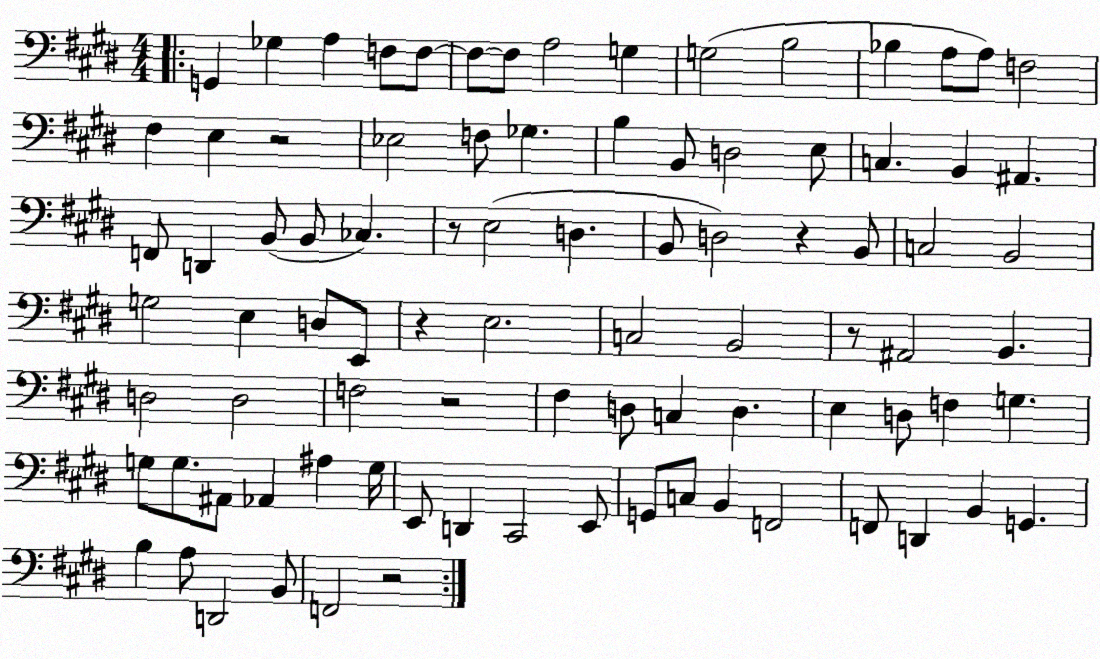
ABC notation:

X:1
T:
M:4/4
L:1/8
K:E clef=bass
|: =G,,2 _G,2 A,2 =F, =F,- | =F,- =F, A,4 =G,2 | (=G,4 B,4 | _B,2 A, A,) =F,4 |
F,2 E,2 z4 | _E,4 =F, _G,3 | B,2 B,, =D,4 E, | =C,3 B,,2 ^A,,3 |
=F,, =D,,2 (B,, B,, _C,3) | z (E,4 =D,3 | B,, =D,4) z2 B,, | =C,4 B,,4 |
=G,4 E,2 =D, E,, | z2 E,6 | =C,4 B,,4 | z ^A,,4 B,,3 |
=D,4 =D,4 | =F,4 z4 | F,2 =D, =C,2 =D,3 | E,2 =D, =F,2 =G,3 |
=G, =G,3/2 ^A,, _A,,2 ^A,2 =G,/2 | E,, =D,,2 C,,4 E,, | =G,, =C, B,,2 =F,,4 | =F,, =D,,2 B,,2 =G,,3 |
B,2 A, =D,,4 B,, | =F,,4 z4 :|